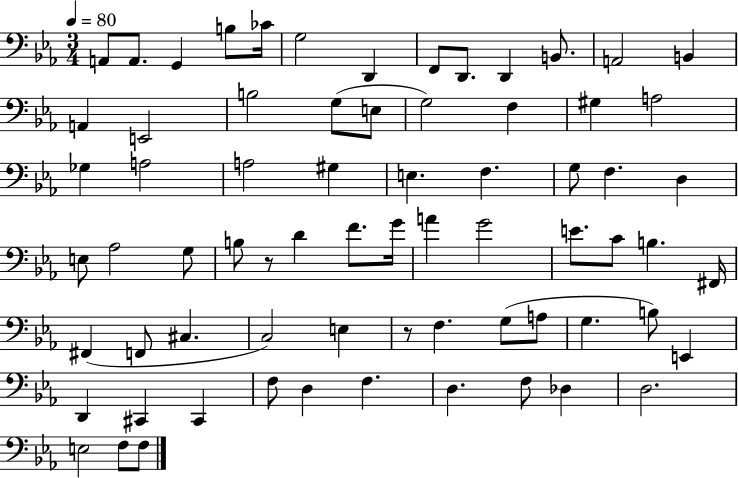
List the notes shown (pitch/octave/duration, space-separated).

A2/e A2/e. G2/q B3/e Cb4/s G3/h D2/q F2/e D2/e. D2/q B2/e. A2/h B2/q A2/q E2/h B3/h G3/e E3/e G3/h F3/q G#3/q A3/h Gb3/q A3/h A3/h G#3/q E3/q. F3/q. G3/e F3/q. D3/q E3/e Ab3/h G3/e B3/e R/e D4/q F4/e. G4/s A4/q G4/h E4/e. C4/e B3/q. F#2/s F#2/q F2/e C#3/q. C3/h E3/q R/e F3/q. G3/e A3/e G3/q. B3/e E2/q D2/q C#2/q C#2/q F3/e D3/q F3/q. D3/q. F3/e Db3/q D3/h. E3/h F3/e F3/e